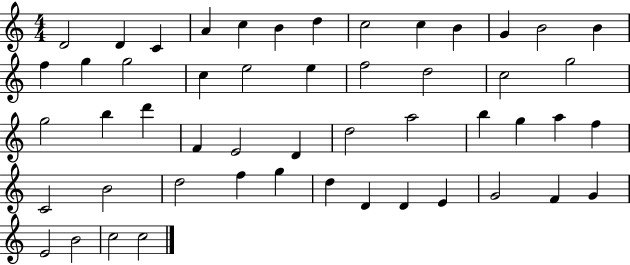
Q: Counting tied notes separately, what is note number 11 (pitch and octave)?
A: G4